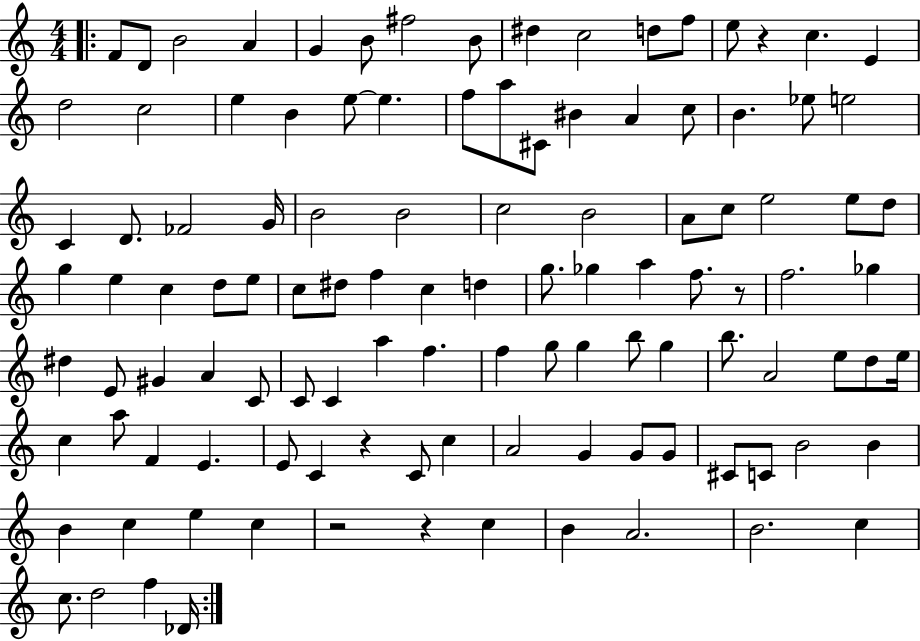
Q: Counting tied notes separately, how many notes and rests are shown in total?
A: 112